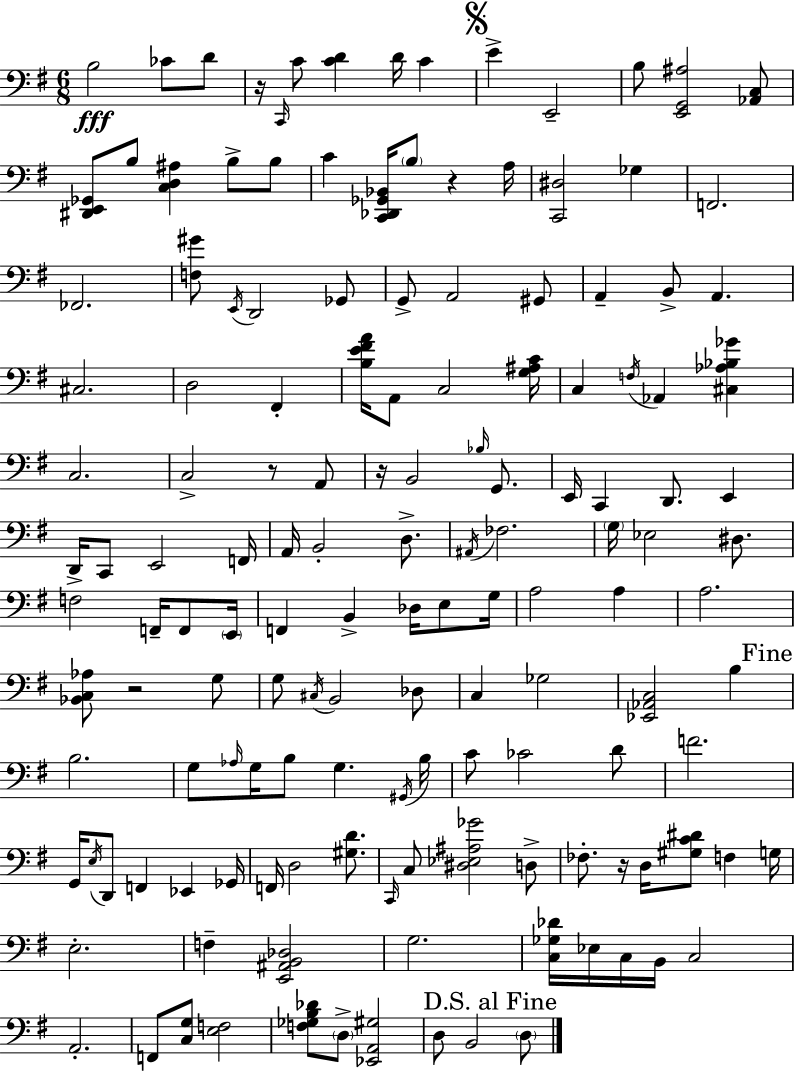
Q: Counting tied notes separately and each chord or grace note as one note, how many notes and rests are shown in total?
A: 146